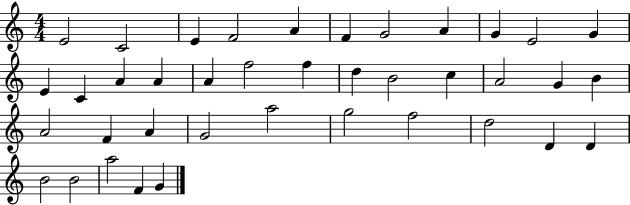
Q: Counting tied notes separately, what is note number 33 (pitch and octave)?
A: D4